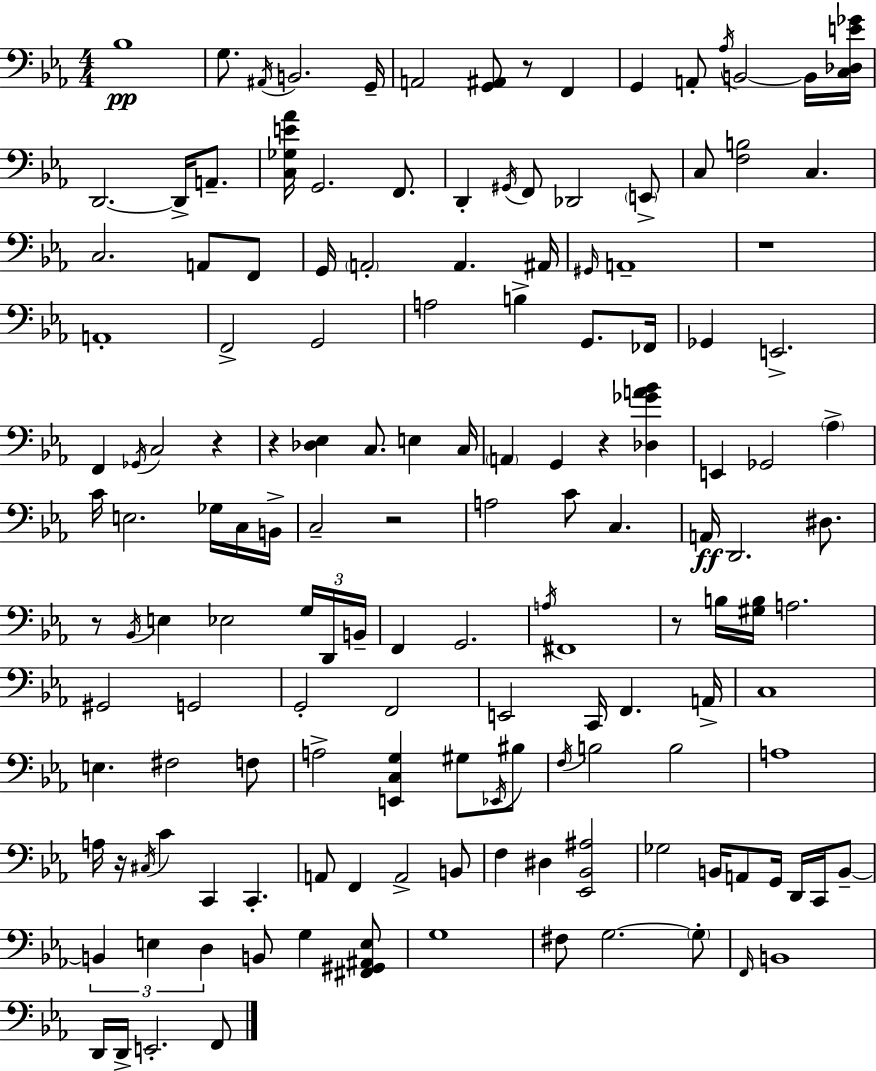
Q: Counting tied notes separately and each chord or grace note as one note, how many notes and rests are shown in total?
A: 149